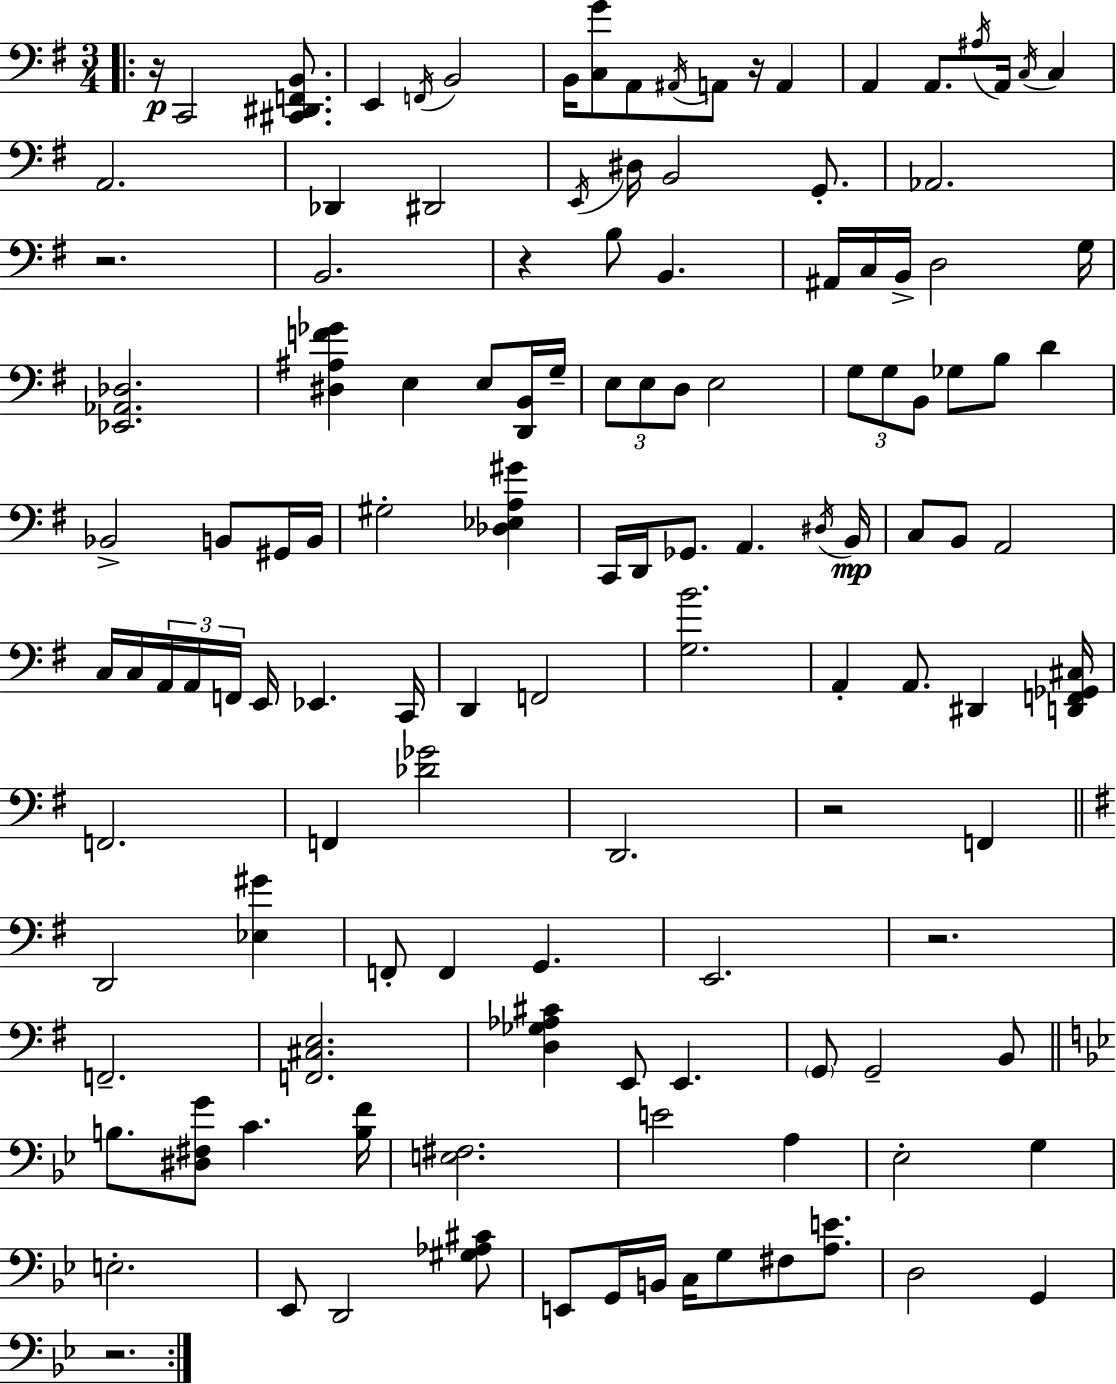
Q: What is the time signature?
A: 3/4